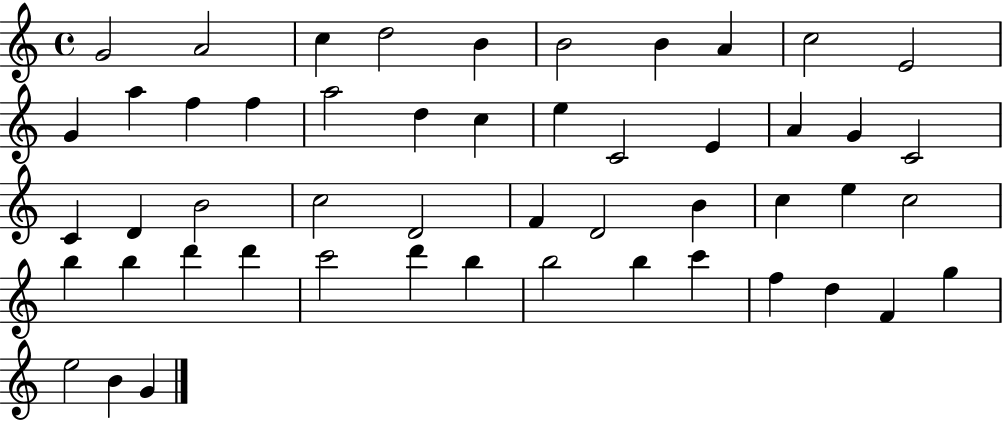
{
  \clef treble
  \time 4/4
  \defaultTimeSignature
  \key c \major
  g'2 a'2 | c''4 d''2 b'4 | b'2 b'4 a'4 | c''2 e'2 | \break g'4 a''4 f''4 f''4 | a''2 d''4 c''4 | e''4 c'2 e'4 | a'4 g'4 c'2 | \break c'4 d'4 b'2 | c''2 d'2 | f'4 d'2 b'4 | c''4 e''4 c''2 | \break b''4 b''4 d'''4 d'''4 | c'''2 d'''4 b''4 | b''2 b''4 c'''4 | f''4 d''4 f'4 g''4 | \break e''2 b'4 g'4 | \bar "|."
}